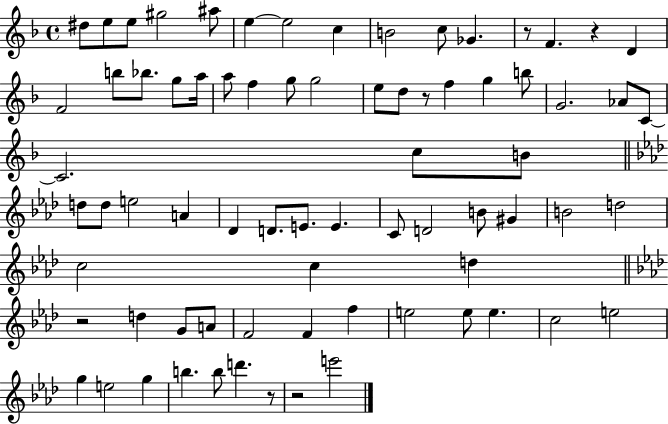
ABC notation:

X:1
T:
M:C
L:1/8
K:F
^d e e ^g4 ^a | e2- e4 c2 | =B4 c _G3 | z F3 z2 D2 |
F4 =b _b3/2 g a/2 | a f2 g g4 | e d z f2 g2 =b | G6 _A C- |
C6 c =B ||
K:Ab
=d =d =e4 =A2 | D2 =D3/2 =E3/2 =E3 | C =D4 =B ^G2 | =B4 =d4 |
c4 c2 =d2 ||
K:Fm
z4 =d2 G =A | F4 F2 f2 | =e4 =e =e3 | c4 =e4 |
g2 =e4 g2 | =b3 =b =d'3 z | z4 =e'4 |]